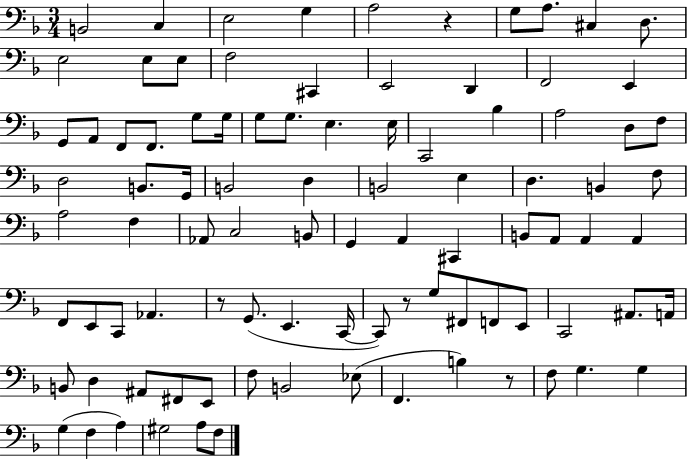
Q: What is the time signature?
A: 3/4